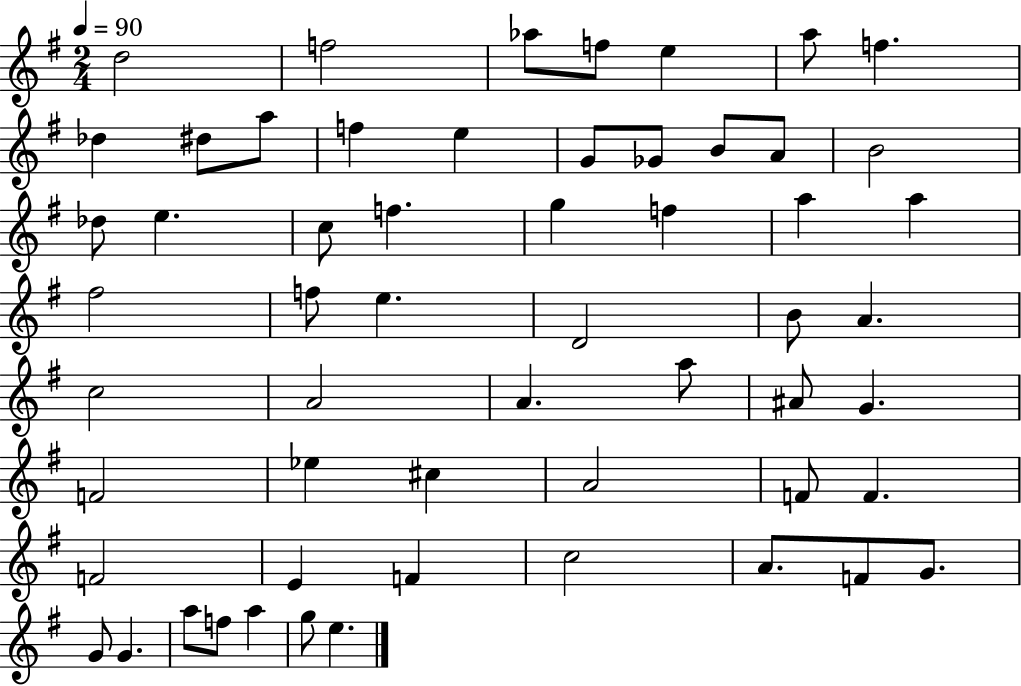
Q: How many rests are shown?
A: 0